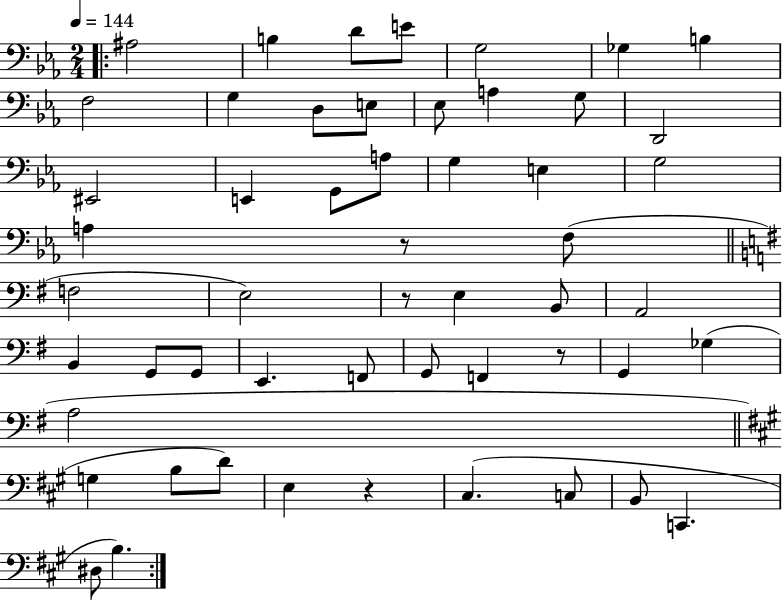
A#3/h B3/q D4/e E4/e G3/h Gb3/q B3/q F3/h G3/q D3/e E3/e Eb3/e A3/q G3/e D2/h E#2/h E2/q G2/e A3/e G3/q E3/q G3/h A3/q R/e F3/e F3/h E3/h R/e E3/q B2/e A2/h B2/q G2/e G2/e E2/q. F2/e G2/e F2/q R/e G2/q Gb3/q A3/h G3/q B3/e D4/e E3/q R/q C#3/q. C3/e B2/e C2/q. D#3/e B3/q.